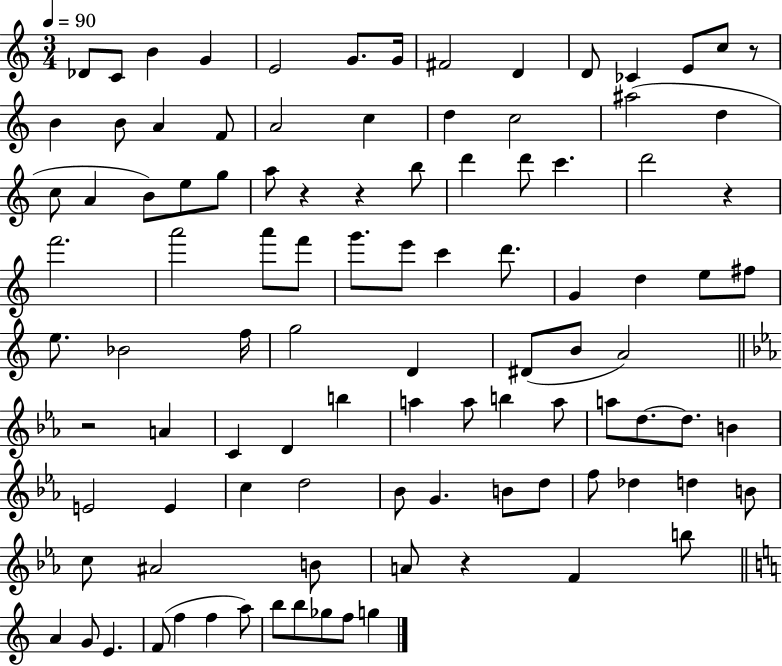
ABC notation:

X:1
T:
M:3/4
L:1/8
Q:1/4=90
K:C
_D C B2 G2 | E4 G3/2 G/2 | ^F4 D2 | D _C2 E =c z |
B2 B A2 F | A4 c2 | d2 c4 | (^a4 d2 |
c A2 B) e g | a z2 z2 b | d'2 d' c'3 | d'4 z2 |
f'6 | a'4 a' f' | g'3/2 e' c'2 d'3/2 | G2 d2 e ^f |
e3/2 _B4 f/2 | g4 D2 | (^D B A4) ||
K:Eb
z4 =A2 | C2 D2 =b2 | =a2 =a =b2 =a | =a d3/2- d3/2 =B2 |
=E4 =E2 | c2 d4 | B G3 =B d | f _d2 =d2 =B |
c ^A4 =B | =A z2 F2 =b ||
K:Am
A2 G E3 | (F f2 f2 a) | b b _g f =g2 |]